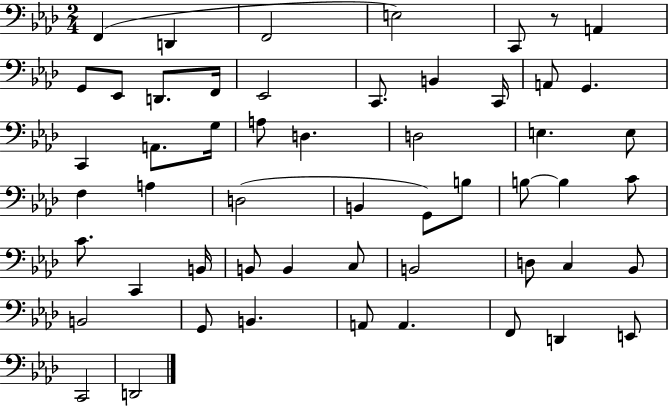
X:1
T:
M:2/4
L:1/8
K:Ab clef=bass
(F,,2 =D,,2 | F,,4 | =E,4) | C,, z =A,,2 |
G,, E,, =D,,3/2 F,,/2 | E,,4 | C,,3/2 =B,,2 C,,/2 | =A,, G,,3 |
C,,2 =A,,3/2 G,/2 | =A, =D,3 | =D,4 | =E,3 =E, |
F,2 =A,2 | (=D,4 | =B,,2 G,,) =B, | =B,- =B,2 C |
C3/2 C,,2 =B,,/2 | =B,, =B,,2 C, | =B,,4 | =D, C,2 B,, |
=B,,4 | G,, =B,,3 | =A,, =A,,3 | F,, =D,,2 =E,, |
C,,4 | =D,,4 |]